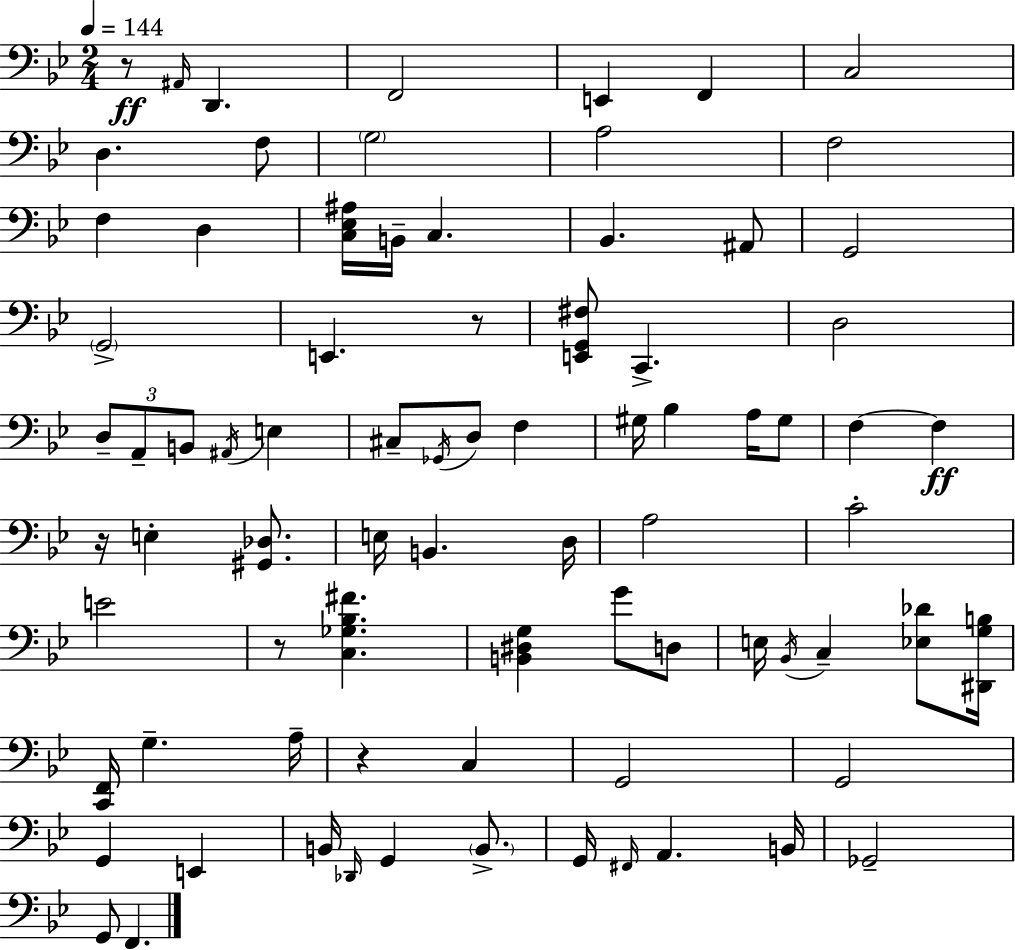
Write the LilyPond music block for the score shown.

{
  \clef bass
  \numericTimeSignature
  \time 2/4
  \key g \minor
  \tempo 4 = 144
  r8\ff \grace { ais,16 } d,4. | f,2 | e,4 f,4 | c2 | \break d4. f8 | \parenthesize g2 | a2 | f2 | \break f4 d4 | <c ees ais>16 b,16-- c4. | bes,4. ais,8 | g,2 | \break \parenthesize g,2-> | e,4. r8 | <e, g, fis>8 c,4.-> | d2 | \break \tuplet 3/2 { d8-- a,8-- b,8 } \acciaccatura { ais,16 } e4 | cis8-- \acciaccatura { ges,16 } d8 f4 | gis16 bes4 a16 gis8 | f4~ f4\ff | \break r16 e4-. <gis, des>8. | e16 b,4. d16 | a2 | c'2-. | \break e'2 | r8 <c ges bes fis'>4. | <b, dis g>4 g'8 d8 | e16 \acciaccatura { bes,16 } c4-- <ees des'>8 <dis, g b>16 | \break <c, f,>16 g4.-- a16-- | r4 c4 | g,2 | g,2 | \break g,4 e,4 | b,16 \grace { des,16 } g,4 \parenthesize b,8.-> | g,16 \grace { fis,16 } a,4. b,16 | ges,2-- | \break g,8 f,4. | \bar "|."
}